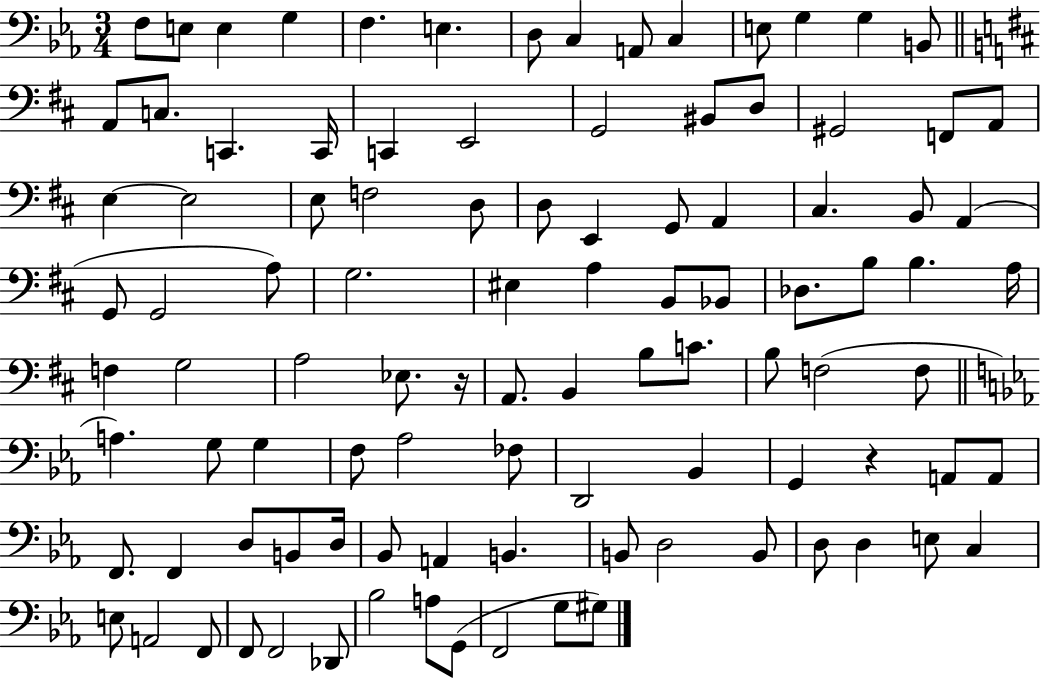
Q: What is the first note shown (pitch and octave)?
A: F3